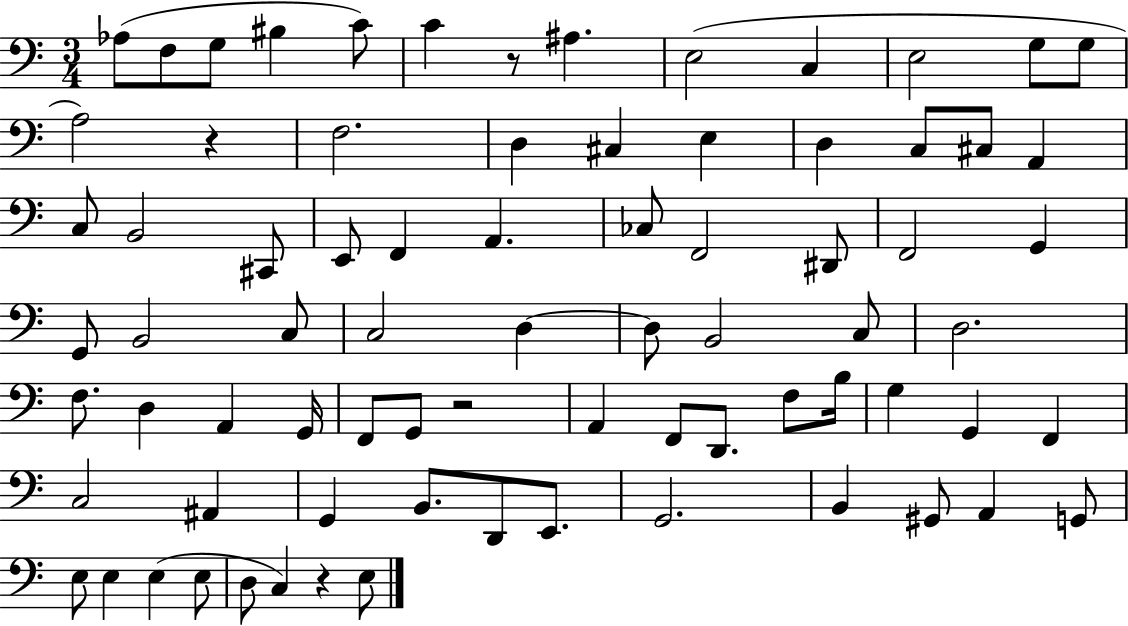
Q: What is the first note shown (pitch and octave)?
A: Ab3